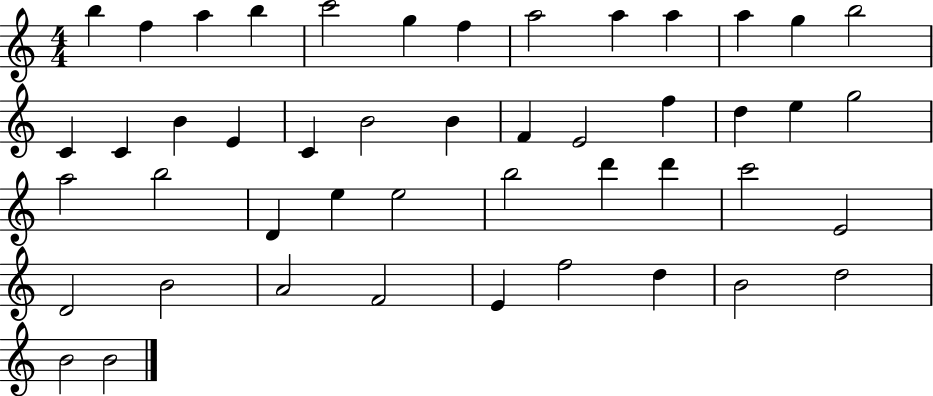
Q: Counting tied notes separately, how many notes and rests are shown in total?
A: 47